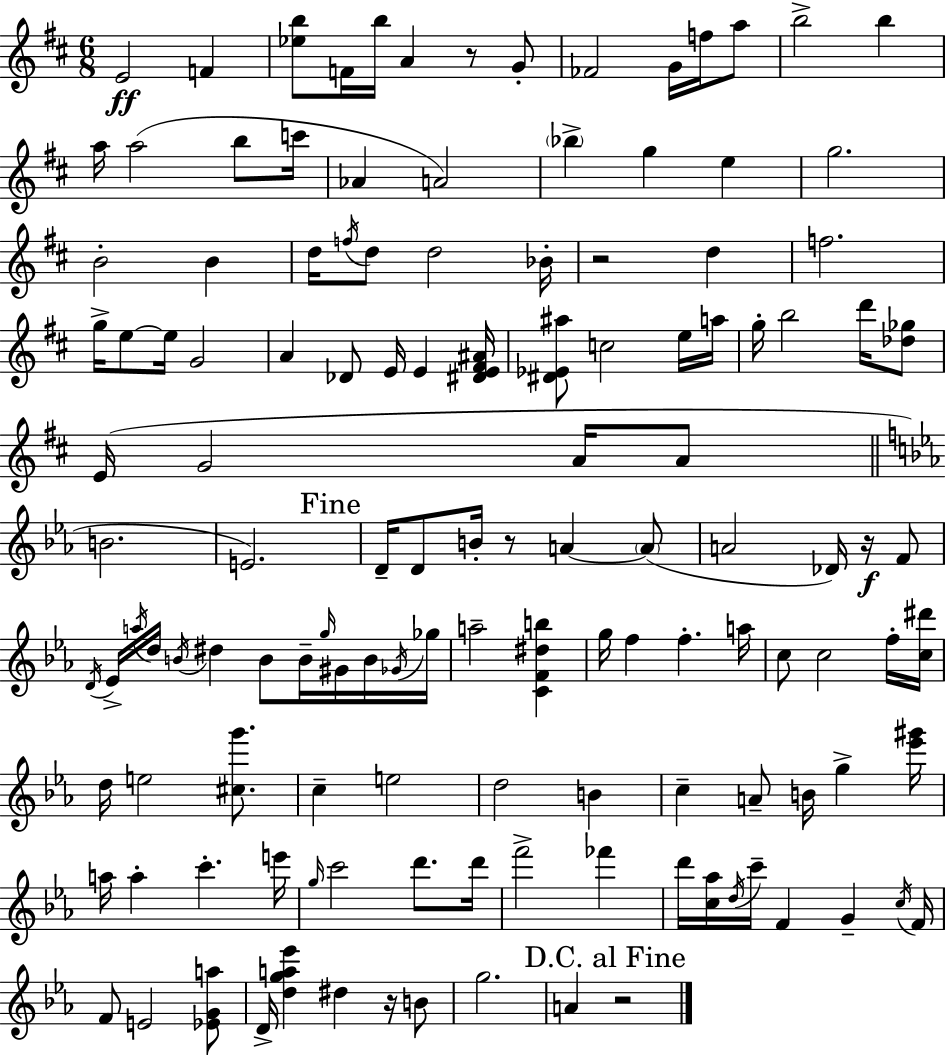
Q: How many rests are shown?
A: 6